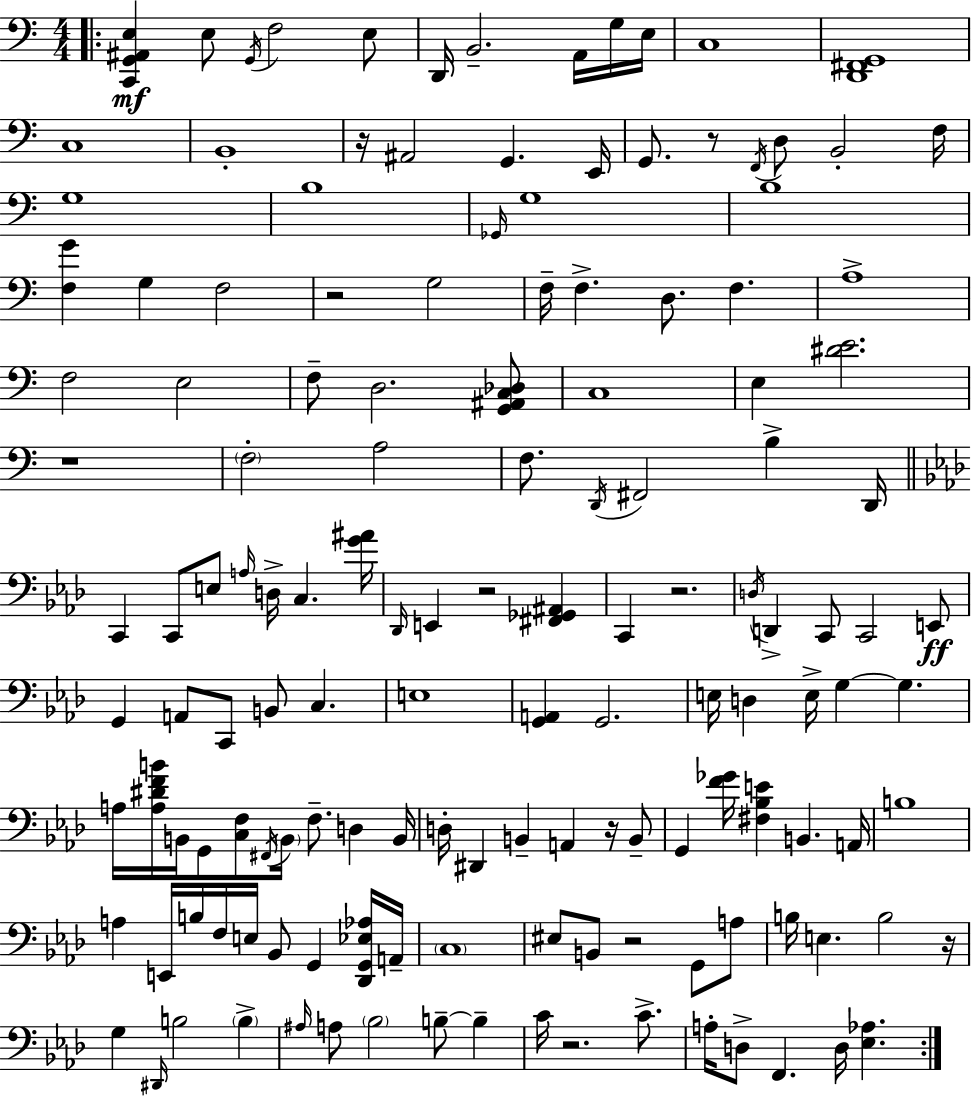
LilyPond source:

{
  \clef bass
  \numericTimeSignature
  \time 4/4
  \key a \minor
  \repeat volta 2 { \bar ".|:" <c, g, ais, e>4\mf e8 \acciaccatura { g,16 } f2 e8 | d,16 b,2.-- a,16 g16 e16 | c1 | <d, fis, g,>1 | \break c1 | b,1-. | r16 ais,2 g,4. e,16 | g,8. r8 \acciaccatura { f,16 } d8 b,2-. f16 | \break g1 | b1 | \grace { ges,16 } g1 | b1 | \break <f g'>4 g4 f2 | r2 g2 | f16-- f4.-> d8. f4. | a1-> | \break f2 e2 | f8-- d2. <g, ais, c des>8 | c1 | e4 <dis' e'>2. | \break r1 | \parenthesize f2-. a2 | f8. \acciaccatura { d,16 } fis,2 b4-> d,16 | \bar "||" \break \key aes \major c,4 c,8 e8 \grace { a16 } d16-> c4. <g' ais'>16 | \grace { des,16 } e,4 r2 <fis, ges, ais,>4 | c,4 r2. | \acciaccatura { d16 } d,4-> c,8 c,2 e,8\ff | \break g,4 a,8 c,8 b,8 c4. | e1 | <g, a,>4 g,2. | e16 d4 e16-> g4~ g4. | \break a16 <a dis' f' b'>16 b,16 g,8 <c f>8 \acciaccatura { fis,16 } \parenthesize b,16 f8.-- d4 b,16 | d16-. dis,4 b,4-- a,4 r16 b,8-- | g,4 <f' ges'>16 <fis bes e'>4 b,4. a,16 | b1 | \break a4 e,16 b16 f16 e16 bes,8 g,4 <des, g, ees aes>16 a,16-- | \parenthesize c1 | eis8 b,8 r2 g,8 a8 | b16 e4. b2 r16 | \break g4 \grace { dis,16 } b2 \parenthesize b4-> | \grace { ais16 } a8 \parenthesize bes2 b8--~ b4-- | c'16 r2. c'8.-> | a16-. d8-> f,4. d16 <ees aes>4. | \break }
}